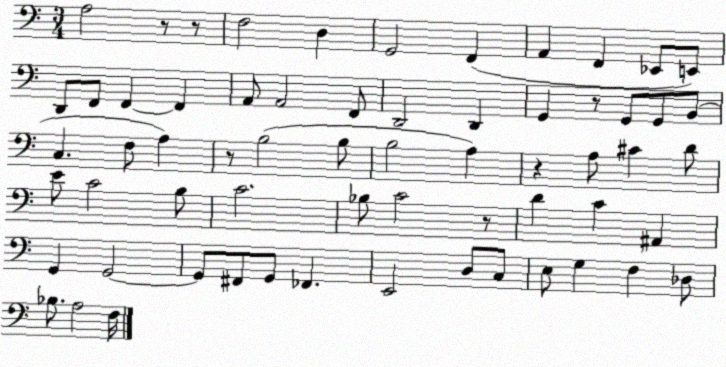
X:1
T:
M:3/4
L:1/8
K:C clef=bass
A,4 z z | F,4 D,2 | G,,4 (F,,2 | A,,2 F,,2 _E,, =E,,) |
D,, F,, F,,2- F,,2 | A,, A,,4 F,, | D,,4 D,,2 | G,,2 z G,, G,, (B,, |
C,3 F, A,2) | z (B,4 B, | B,4 A,2) | z2 A, ^C2 D |
E C4 B, | C6 | _B, C4 z | D2 C2 ^A,,2 |
G,,2 G,,4- | G,, ^F,, G,, _F,,3 | E,,4 D, C, | E, G,2 F,2 _D, |
_B,3/2 A,4 F,/2 |]